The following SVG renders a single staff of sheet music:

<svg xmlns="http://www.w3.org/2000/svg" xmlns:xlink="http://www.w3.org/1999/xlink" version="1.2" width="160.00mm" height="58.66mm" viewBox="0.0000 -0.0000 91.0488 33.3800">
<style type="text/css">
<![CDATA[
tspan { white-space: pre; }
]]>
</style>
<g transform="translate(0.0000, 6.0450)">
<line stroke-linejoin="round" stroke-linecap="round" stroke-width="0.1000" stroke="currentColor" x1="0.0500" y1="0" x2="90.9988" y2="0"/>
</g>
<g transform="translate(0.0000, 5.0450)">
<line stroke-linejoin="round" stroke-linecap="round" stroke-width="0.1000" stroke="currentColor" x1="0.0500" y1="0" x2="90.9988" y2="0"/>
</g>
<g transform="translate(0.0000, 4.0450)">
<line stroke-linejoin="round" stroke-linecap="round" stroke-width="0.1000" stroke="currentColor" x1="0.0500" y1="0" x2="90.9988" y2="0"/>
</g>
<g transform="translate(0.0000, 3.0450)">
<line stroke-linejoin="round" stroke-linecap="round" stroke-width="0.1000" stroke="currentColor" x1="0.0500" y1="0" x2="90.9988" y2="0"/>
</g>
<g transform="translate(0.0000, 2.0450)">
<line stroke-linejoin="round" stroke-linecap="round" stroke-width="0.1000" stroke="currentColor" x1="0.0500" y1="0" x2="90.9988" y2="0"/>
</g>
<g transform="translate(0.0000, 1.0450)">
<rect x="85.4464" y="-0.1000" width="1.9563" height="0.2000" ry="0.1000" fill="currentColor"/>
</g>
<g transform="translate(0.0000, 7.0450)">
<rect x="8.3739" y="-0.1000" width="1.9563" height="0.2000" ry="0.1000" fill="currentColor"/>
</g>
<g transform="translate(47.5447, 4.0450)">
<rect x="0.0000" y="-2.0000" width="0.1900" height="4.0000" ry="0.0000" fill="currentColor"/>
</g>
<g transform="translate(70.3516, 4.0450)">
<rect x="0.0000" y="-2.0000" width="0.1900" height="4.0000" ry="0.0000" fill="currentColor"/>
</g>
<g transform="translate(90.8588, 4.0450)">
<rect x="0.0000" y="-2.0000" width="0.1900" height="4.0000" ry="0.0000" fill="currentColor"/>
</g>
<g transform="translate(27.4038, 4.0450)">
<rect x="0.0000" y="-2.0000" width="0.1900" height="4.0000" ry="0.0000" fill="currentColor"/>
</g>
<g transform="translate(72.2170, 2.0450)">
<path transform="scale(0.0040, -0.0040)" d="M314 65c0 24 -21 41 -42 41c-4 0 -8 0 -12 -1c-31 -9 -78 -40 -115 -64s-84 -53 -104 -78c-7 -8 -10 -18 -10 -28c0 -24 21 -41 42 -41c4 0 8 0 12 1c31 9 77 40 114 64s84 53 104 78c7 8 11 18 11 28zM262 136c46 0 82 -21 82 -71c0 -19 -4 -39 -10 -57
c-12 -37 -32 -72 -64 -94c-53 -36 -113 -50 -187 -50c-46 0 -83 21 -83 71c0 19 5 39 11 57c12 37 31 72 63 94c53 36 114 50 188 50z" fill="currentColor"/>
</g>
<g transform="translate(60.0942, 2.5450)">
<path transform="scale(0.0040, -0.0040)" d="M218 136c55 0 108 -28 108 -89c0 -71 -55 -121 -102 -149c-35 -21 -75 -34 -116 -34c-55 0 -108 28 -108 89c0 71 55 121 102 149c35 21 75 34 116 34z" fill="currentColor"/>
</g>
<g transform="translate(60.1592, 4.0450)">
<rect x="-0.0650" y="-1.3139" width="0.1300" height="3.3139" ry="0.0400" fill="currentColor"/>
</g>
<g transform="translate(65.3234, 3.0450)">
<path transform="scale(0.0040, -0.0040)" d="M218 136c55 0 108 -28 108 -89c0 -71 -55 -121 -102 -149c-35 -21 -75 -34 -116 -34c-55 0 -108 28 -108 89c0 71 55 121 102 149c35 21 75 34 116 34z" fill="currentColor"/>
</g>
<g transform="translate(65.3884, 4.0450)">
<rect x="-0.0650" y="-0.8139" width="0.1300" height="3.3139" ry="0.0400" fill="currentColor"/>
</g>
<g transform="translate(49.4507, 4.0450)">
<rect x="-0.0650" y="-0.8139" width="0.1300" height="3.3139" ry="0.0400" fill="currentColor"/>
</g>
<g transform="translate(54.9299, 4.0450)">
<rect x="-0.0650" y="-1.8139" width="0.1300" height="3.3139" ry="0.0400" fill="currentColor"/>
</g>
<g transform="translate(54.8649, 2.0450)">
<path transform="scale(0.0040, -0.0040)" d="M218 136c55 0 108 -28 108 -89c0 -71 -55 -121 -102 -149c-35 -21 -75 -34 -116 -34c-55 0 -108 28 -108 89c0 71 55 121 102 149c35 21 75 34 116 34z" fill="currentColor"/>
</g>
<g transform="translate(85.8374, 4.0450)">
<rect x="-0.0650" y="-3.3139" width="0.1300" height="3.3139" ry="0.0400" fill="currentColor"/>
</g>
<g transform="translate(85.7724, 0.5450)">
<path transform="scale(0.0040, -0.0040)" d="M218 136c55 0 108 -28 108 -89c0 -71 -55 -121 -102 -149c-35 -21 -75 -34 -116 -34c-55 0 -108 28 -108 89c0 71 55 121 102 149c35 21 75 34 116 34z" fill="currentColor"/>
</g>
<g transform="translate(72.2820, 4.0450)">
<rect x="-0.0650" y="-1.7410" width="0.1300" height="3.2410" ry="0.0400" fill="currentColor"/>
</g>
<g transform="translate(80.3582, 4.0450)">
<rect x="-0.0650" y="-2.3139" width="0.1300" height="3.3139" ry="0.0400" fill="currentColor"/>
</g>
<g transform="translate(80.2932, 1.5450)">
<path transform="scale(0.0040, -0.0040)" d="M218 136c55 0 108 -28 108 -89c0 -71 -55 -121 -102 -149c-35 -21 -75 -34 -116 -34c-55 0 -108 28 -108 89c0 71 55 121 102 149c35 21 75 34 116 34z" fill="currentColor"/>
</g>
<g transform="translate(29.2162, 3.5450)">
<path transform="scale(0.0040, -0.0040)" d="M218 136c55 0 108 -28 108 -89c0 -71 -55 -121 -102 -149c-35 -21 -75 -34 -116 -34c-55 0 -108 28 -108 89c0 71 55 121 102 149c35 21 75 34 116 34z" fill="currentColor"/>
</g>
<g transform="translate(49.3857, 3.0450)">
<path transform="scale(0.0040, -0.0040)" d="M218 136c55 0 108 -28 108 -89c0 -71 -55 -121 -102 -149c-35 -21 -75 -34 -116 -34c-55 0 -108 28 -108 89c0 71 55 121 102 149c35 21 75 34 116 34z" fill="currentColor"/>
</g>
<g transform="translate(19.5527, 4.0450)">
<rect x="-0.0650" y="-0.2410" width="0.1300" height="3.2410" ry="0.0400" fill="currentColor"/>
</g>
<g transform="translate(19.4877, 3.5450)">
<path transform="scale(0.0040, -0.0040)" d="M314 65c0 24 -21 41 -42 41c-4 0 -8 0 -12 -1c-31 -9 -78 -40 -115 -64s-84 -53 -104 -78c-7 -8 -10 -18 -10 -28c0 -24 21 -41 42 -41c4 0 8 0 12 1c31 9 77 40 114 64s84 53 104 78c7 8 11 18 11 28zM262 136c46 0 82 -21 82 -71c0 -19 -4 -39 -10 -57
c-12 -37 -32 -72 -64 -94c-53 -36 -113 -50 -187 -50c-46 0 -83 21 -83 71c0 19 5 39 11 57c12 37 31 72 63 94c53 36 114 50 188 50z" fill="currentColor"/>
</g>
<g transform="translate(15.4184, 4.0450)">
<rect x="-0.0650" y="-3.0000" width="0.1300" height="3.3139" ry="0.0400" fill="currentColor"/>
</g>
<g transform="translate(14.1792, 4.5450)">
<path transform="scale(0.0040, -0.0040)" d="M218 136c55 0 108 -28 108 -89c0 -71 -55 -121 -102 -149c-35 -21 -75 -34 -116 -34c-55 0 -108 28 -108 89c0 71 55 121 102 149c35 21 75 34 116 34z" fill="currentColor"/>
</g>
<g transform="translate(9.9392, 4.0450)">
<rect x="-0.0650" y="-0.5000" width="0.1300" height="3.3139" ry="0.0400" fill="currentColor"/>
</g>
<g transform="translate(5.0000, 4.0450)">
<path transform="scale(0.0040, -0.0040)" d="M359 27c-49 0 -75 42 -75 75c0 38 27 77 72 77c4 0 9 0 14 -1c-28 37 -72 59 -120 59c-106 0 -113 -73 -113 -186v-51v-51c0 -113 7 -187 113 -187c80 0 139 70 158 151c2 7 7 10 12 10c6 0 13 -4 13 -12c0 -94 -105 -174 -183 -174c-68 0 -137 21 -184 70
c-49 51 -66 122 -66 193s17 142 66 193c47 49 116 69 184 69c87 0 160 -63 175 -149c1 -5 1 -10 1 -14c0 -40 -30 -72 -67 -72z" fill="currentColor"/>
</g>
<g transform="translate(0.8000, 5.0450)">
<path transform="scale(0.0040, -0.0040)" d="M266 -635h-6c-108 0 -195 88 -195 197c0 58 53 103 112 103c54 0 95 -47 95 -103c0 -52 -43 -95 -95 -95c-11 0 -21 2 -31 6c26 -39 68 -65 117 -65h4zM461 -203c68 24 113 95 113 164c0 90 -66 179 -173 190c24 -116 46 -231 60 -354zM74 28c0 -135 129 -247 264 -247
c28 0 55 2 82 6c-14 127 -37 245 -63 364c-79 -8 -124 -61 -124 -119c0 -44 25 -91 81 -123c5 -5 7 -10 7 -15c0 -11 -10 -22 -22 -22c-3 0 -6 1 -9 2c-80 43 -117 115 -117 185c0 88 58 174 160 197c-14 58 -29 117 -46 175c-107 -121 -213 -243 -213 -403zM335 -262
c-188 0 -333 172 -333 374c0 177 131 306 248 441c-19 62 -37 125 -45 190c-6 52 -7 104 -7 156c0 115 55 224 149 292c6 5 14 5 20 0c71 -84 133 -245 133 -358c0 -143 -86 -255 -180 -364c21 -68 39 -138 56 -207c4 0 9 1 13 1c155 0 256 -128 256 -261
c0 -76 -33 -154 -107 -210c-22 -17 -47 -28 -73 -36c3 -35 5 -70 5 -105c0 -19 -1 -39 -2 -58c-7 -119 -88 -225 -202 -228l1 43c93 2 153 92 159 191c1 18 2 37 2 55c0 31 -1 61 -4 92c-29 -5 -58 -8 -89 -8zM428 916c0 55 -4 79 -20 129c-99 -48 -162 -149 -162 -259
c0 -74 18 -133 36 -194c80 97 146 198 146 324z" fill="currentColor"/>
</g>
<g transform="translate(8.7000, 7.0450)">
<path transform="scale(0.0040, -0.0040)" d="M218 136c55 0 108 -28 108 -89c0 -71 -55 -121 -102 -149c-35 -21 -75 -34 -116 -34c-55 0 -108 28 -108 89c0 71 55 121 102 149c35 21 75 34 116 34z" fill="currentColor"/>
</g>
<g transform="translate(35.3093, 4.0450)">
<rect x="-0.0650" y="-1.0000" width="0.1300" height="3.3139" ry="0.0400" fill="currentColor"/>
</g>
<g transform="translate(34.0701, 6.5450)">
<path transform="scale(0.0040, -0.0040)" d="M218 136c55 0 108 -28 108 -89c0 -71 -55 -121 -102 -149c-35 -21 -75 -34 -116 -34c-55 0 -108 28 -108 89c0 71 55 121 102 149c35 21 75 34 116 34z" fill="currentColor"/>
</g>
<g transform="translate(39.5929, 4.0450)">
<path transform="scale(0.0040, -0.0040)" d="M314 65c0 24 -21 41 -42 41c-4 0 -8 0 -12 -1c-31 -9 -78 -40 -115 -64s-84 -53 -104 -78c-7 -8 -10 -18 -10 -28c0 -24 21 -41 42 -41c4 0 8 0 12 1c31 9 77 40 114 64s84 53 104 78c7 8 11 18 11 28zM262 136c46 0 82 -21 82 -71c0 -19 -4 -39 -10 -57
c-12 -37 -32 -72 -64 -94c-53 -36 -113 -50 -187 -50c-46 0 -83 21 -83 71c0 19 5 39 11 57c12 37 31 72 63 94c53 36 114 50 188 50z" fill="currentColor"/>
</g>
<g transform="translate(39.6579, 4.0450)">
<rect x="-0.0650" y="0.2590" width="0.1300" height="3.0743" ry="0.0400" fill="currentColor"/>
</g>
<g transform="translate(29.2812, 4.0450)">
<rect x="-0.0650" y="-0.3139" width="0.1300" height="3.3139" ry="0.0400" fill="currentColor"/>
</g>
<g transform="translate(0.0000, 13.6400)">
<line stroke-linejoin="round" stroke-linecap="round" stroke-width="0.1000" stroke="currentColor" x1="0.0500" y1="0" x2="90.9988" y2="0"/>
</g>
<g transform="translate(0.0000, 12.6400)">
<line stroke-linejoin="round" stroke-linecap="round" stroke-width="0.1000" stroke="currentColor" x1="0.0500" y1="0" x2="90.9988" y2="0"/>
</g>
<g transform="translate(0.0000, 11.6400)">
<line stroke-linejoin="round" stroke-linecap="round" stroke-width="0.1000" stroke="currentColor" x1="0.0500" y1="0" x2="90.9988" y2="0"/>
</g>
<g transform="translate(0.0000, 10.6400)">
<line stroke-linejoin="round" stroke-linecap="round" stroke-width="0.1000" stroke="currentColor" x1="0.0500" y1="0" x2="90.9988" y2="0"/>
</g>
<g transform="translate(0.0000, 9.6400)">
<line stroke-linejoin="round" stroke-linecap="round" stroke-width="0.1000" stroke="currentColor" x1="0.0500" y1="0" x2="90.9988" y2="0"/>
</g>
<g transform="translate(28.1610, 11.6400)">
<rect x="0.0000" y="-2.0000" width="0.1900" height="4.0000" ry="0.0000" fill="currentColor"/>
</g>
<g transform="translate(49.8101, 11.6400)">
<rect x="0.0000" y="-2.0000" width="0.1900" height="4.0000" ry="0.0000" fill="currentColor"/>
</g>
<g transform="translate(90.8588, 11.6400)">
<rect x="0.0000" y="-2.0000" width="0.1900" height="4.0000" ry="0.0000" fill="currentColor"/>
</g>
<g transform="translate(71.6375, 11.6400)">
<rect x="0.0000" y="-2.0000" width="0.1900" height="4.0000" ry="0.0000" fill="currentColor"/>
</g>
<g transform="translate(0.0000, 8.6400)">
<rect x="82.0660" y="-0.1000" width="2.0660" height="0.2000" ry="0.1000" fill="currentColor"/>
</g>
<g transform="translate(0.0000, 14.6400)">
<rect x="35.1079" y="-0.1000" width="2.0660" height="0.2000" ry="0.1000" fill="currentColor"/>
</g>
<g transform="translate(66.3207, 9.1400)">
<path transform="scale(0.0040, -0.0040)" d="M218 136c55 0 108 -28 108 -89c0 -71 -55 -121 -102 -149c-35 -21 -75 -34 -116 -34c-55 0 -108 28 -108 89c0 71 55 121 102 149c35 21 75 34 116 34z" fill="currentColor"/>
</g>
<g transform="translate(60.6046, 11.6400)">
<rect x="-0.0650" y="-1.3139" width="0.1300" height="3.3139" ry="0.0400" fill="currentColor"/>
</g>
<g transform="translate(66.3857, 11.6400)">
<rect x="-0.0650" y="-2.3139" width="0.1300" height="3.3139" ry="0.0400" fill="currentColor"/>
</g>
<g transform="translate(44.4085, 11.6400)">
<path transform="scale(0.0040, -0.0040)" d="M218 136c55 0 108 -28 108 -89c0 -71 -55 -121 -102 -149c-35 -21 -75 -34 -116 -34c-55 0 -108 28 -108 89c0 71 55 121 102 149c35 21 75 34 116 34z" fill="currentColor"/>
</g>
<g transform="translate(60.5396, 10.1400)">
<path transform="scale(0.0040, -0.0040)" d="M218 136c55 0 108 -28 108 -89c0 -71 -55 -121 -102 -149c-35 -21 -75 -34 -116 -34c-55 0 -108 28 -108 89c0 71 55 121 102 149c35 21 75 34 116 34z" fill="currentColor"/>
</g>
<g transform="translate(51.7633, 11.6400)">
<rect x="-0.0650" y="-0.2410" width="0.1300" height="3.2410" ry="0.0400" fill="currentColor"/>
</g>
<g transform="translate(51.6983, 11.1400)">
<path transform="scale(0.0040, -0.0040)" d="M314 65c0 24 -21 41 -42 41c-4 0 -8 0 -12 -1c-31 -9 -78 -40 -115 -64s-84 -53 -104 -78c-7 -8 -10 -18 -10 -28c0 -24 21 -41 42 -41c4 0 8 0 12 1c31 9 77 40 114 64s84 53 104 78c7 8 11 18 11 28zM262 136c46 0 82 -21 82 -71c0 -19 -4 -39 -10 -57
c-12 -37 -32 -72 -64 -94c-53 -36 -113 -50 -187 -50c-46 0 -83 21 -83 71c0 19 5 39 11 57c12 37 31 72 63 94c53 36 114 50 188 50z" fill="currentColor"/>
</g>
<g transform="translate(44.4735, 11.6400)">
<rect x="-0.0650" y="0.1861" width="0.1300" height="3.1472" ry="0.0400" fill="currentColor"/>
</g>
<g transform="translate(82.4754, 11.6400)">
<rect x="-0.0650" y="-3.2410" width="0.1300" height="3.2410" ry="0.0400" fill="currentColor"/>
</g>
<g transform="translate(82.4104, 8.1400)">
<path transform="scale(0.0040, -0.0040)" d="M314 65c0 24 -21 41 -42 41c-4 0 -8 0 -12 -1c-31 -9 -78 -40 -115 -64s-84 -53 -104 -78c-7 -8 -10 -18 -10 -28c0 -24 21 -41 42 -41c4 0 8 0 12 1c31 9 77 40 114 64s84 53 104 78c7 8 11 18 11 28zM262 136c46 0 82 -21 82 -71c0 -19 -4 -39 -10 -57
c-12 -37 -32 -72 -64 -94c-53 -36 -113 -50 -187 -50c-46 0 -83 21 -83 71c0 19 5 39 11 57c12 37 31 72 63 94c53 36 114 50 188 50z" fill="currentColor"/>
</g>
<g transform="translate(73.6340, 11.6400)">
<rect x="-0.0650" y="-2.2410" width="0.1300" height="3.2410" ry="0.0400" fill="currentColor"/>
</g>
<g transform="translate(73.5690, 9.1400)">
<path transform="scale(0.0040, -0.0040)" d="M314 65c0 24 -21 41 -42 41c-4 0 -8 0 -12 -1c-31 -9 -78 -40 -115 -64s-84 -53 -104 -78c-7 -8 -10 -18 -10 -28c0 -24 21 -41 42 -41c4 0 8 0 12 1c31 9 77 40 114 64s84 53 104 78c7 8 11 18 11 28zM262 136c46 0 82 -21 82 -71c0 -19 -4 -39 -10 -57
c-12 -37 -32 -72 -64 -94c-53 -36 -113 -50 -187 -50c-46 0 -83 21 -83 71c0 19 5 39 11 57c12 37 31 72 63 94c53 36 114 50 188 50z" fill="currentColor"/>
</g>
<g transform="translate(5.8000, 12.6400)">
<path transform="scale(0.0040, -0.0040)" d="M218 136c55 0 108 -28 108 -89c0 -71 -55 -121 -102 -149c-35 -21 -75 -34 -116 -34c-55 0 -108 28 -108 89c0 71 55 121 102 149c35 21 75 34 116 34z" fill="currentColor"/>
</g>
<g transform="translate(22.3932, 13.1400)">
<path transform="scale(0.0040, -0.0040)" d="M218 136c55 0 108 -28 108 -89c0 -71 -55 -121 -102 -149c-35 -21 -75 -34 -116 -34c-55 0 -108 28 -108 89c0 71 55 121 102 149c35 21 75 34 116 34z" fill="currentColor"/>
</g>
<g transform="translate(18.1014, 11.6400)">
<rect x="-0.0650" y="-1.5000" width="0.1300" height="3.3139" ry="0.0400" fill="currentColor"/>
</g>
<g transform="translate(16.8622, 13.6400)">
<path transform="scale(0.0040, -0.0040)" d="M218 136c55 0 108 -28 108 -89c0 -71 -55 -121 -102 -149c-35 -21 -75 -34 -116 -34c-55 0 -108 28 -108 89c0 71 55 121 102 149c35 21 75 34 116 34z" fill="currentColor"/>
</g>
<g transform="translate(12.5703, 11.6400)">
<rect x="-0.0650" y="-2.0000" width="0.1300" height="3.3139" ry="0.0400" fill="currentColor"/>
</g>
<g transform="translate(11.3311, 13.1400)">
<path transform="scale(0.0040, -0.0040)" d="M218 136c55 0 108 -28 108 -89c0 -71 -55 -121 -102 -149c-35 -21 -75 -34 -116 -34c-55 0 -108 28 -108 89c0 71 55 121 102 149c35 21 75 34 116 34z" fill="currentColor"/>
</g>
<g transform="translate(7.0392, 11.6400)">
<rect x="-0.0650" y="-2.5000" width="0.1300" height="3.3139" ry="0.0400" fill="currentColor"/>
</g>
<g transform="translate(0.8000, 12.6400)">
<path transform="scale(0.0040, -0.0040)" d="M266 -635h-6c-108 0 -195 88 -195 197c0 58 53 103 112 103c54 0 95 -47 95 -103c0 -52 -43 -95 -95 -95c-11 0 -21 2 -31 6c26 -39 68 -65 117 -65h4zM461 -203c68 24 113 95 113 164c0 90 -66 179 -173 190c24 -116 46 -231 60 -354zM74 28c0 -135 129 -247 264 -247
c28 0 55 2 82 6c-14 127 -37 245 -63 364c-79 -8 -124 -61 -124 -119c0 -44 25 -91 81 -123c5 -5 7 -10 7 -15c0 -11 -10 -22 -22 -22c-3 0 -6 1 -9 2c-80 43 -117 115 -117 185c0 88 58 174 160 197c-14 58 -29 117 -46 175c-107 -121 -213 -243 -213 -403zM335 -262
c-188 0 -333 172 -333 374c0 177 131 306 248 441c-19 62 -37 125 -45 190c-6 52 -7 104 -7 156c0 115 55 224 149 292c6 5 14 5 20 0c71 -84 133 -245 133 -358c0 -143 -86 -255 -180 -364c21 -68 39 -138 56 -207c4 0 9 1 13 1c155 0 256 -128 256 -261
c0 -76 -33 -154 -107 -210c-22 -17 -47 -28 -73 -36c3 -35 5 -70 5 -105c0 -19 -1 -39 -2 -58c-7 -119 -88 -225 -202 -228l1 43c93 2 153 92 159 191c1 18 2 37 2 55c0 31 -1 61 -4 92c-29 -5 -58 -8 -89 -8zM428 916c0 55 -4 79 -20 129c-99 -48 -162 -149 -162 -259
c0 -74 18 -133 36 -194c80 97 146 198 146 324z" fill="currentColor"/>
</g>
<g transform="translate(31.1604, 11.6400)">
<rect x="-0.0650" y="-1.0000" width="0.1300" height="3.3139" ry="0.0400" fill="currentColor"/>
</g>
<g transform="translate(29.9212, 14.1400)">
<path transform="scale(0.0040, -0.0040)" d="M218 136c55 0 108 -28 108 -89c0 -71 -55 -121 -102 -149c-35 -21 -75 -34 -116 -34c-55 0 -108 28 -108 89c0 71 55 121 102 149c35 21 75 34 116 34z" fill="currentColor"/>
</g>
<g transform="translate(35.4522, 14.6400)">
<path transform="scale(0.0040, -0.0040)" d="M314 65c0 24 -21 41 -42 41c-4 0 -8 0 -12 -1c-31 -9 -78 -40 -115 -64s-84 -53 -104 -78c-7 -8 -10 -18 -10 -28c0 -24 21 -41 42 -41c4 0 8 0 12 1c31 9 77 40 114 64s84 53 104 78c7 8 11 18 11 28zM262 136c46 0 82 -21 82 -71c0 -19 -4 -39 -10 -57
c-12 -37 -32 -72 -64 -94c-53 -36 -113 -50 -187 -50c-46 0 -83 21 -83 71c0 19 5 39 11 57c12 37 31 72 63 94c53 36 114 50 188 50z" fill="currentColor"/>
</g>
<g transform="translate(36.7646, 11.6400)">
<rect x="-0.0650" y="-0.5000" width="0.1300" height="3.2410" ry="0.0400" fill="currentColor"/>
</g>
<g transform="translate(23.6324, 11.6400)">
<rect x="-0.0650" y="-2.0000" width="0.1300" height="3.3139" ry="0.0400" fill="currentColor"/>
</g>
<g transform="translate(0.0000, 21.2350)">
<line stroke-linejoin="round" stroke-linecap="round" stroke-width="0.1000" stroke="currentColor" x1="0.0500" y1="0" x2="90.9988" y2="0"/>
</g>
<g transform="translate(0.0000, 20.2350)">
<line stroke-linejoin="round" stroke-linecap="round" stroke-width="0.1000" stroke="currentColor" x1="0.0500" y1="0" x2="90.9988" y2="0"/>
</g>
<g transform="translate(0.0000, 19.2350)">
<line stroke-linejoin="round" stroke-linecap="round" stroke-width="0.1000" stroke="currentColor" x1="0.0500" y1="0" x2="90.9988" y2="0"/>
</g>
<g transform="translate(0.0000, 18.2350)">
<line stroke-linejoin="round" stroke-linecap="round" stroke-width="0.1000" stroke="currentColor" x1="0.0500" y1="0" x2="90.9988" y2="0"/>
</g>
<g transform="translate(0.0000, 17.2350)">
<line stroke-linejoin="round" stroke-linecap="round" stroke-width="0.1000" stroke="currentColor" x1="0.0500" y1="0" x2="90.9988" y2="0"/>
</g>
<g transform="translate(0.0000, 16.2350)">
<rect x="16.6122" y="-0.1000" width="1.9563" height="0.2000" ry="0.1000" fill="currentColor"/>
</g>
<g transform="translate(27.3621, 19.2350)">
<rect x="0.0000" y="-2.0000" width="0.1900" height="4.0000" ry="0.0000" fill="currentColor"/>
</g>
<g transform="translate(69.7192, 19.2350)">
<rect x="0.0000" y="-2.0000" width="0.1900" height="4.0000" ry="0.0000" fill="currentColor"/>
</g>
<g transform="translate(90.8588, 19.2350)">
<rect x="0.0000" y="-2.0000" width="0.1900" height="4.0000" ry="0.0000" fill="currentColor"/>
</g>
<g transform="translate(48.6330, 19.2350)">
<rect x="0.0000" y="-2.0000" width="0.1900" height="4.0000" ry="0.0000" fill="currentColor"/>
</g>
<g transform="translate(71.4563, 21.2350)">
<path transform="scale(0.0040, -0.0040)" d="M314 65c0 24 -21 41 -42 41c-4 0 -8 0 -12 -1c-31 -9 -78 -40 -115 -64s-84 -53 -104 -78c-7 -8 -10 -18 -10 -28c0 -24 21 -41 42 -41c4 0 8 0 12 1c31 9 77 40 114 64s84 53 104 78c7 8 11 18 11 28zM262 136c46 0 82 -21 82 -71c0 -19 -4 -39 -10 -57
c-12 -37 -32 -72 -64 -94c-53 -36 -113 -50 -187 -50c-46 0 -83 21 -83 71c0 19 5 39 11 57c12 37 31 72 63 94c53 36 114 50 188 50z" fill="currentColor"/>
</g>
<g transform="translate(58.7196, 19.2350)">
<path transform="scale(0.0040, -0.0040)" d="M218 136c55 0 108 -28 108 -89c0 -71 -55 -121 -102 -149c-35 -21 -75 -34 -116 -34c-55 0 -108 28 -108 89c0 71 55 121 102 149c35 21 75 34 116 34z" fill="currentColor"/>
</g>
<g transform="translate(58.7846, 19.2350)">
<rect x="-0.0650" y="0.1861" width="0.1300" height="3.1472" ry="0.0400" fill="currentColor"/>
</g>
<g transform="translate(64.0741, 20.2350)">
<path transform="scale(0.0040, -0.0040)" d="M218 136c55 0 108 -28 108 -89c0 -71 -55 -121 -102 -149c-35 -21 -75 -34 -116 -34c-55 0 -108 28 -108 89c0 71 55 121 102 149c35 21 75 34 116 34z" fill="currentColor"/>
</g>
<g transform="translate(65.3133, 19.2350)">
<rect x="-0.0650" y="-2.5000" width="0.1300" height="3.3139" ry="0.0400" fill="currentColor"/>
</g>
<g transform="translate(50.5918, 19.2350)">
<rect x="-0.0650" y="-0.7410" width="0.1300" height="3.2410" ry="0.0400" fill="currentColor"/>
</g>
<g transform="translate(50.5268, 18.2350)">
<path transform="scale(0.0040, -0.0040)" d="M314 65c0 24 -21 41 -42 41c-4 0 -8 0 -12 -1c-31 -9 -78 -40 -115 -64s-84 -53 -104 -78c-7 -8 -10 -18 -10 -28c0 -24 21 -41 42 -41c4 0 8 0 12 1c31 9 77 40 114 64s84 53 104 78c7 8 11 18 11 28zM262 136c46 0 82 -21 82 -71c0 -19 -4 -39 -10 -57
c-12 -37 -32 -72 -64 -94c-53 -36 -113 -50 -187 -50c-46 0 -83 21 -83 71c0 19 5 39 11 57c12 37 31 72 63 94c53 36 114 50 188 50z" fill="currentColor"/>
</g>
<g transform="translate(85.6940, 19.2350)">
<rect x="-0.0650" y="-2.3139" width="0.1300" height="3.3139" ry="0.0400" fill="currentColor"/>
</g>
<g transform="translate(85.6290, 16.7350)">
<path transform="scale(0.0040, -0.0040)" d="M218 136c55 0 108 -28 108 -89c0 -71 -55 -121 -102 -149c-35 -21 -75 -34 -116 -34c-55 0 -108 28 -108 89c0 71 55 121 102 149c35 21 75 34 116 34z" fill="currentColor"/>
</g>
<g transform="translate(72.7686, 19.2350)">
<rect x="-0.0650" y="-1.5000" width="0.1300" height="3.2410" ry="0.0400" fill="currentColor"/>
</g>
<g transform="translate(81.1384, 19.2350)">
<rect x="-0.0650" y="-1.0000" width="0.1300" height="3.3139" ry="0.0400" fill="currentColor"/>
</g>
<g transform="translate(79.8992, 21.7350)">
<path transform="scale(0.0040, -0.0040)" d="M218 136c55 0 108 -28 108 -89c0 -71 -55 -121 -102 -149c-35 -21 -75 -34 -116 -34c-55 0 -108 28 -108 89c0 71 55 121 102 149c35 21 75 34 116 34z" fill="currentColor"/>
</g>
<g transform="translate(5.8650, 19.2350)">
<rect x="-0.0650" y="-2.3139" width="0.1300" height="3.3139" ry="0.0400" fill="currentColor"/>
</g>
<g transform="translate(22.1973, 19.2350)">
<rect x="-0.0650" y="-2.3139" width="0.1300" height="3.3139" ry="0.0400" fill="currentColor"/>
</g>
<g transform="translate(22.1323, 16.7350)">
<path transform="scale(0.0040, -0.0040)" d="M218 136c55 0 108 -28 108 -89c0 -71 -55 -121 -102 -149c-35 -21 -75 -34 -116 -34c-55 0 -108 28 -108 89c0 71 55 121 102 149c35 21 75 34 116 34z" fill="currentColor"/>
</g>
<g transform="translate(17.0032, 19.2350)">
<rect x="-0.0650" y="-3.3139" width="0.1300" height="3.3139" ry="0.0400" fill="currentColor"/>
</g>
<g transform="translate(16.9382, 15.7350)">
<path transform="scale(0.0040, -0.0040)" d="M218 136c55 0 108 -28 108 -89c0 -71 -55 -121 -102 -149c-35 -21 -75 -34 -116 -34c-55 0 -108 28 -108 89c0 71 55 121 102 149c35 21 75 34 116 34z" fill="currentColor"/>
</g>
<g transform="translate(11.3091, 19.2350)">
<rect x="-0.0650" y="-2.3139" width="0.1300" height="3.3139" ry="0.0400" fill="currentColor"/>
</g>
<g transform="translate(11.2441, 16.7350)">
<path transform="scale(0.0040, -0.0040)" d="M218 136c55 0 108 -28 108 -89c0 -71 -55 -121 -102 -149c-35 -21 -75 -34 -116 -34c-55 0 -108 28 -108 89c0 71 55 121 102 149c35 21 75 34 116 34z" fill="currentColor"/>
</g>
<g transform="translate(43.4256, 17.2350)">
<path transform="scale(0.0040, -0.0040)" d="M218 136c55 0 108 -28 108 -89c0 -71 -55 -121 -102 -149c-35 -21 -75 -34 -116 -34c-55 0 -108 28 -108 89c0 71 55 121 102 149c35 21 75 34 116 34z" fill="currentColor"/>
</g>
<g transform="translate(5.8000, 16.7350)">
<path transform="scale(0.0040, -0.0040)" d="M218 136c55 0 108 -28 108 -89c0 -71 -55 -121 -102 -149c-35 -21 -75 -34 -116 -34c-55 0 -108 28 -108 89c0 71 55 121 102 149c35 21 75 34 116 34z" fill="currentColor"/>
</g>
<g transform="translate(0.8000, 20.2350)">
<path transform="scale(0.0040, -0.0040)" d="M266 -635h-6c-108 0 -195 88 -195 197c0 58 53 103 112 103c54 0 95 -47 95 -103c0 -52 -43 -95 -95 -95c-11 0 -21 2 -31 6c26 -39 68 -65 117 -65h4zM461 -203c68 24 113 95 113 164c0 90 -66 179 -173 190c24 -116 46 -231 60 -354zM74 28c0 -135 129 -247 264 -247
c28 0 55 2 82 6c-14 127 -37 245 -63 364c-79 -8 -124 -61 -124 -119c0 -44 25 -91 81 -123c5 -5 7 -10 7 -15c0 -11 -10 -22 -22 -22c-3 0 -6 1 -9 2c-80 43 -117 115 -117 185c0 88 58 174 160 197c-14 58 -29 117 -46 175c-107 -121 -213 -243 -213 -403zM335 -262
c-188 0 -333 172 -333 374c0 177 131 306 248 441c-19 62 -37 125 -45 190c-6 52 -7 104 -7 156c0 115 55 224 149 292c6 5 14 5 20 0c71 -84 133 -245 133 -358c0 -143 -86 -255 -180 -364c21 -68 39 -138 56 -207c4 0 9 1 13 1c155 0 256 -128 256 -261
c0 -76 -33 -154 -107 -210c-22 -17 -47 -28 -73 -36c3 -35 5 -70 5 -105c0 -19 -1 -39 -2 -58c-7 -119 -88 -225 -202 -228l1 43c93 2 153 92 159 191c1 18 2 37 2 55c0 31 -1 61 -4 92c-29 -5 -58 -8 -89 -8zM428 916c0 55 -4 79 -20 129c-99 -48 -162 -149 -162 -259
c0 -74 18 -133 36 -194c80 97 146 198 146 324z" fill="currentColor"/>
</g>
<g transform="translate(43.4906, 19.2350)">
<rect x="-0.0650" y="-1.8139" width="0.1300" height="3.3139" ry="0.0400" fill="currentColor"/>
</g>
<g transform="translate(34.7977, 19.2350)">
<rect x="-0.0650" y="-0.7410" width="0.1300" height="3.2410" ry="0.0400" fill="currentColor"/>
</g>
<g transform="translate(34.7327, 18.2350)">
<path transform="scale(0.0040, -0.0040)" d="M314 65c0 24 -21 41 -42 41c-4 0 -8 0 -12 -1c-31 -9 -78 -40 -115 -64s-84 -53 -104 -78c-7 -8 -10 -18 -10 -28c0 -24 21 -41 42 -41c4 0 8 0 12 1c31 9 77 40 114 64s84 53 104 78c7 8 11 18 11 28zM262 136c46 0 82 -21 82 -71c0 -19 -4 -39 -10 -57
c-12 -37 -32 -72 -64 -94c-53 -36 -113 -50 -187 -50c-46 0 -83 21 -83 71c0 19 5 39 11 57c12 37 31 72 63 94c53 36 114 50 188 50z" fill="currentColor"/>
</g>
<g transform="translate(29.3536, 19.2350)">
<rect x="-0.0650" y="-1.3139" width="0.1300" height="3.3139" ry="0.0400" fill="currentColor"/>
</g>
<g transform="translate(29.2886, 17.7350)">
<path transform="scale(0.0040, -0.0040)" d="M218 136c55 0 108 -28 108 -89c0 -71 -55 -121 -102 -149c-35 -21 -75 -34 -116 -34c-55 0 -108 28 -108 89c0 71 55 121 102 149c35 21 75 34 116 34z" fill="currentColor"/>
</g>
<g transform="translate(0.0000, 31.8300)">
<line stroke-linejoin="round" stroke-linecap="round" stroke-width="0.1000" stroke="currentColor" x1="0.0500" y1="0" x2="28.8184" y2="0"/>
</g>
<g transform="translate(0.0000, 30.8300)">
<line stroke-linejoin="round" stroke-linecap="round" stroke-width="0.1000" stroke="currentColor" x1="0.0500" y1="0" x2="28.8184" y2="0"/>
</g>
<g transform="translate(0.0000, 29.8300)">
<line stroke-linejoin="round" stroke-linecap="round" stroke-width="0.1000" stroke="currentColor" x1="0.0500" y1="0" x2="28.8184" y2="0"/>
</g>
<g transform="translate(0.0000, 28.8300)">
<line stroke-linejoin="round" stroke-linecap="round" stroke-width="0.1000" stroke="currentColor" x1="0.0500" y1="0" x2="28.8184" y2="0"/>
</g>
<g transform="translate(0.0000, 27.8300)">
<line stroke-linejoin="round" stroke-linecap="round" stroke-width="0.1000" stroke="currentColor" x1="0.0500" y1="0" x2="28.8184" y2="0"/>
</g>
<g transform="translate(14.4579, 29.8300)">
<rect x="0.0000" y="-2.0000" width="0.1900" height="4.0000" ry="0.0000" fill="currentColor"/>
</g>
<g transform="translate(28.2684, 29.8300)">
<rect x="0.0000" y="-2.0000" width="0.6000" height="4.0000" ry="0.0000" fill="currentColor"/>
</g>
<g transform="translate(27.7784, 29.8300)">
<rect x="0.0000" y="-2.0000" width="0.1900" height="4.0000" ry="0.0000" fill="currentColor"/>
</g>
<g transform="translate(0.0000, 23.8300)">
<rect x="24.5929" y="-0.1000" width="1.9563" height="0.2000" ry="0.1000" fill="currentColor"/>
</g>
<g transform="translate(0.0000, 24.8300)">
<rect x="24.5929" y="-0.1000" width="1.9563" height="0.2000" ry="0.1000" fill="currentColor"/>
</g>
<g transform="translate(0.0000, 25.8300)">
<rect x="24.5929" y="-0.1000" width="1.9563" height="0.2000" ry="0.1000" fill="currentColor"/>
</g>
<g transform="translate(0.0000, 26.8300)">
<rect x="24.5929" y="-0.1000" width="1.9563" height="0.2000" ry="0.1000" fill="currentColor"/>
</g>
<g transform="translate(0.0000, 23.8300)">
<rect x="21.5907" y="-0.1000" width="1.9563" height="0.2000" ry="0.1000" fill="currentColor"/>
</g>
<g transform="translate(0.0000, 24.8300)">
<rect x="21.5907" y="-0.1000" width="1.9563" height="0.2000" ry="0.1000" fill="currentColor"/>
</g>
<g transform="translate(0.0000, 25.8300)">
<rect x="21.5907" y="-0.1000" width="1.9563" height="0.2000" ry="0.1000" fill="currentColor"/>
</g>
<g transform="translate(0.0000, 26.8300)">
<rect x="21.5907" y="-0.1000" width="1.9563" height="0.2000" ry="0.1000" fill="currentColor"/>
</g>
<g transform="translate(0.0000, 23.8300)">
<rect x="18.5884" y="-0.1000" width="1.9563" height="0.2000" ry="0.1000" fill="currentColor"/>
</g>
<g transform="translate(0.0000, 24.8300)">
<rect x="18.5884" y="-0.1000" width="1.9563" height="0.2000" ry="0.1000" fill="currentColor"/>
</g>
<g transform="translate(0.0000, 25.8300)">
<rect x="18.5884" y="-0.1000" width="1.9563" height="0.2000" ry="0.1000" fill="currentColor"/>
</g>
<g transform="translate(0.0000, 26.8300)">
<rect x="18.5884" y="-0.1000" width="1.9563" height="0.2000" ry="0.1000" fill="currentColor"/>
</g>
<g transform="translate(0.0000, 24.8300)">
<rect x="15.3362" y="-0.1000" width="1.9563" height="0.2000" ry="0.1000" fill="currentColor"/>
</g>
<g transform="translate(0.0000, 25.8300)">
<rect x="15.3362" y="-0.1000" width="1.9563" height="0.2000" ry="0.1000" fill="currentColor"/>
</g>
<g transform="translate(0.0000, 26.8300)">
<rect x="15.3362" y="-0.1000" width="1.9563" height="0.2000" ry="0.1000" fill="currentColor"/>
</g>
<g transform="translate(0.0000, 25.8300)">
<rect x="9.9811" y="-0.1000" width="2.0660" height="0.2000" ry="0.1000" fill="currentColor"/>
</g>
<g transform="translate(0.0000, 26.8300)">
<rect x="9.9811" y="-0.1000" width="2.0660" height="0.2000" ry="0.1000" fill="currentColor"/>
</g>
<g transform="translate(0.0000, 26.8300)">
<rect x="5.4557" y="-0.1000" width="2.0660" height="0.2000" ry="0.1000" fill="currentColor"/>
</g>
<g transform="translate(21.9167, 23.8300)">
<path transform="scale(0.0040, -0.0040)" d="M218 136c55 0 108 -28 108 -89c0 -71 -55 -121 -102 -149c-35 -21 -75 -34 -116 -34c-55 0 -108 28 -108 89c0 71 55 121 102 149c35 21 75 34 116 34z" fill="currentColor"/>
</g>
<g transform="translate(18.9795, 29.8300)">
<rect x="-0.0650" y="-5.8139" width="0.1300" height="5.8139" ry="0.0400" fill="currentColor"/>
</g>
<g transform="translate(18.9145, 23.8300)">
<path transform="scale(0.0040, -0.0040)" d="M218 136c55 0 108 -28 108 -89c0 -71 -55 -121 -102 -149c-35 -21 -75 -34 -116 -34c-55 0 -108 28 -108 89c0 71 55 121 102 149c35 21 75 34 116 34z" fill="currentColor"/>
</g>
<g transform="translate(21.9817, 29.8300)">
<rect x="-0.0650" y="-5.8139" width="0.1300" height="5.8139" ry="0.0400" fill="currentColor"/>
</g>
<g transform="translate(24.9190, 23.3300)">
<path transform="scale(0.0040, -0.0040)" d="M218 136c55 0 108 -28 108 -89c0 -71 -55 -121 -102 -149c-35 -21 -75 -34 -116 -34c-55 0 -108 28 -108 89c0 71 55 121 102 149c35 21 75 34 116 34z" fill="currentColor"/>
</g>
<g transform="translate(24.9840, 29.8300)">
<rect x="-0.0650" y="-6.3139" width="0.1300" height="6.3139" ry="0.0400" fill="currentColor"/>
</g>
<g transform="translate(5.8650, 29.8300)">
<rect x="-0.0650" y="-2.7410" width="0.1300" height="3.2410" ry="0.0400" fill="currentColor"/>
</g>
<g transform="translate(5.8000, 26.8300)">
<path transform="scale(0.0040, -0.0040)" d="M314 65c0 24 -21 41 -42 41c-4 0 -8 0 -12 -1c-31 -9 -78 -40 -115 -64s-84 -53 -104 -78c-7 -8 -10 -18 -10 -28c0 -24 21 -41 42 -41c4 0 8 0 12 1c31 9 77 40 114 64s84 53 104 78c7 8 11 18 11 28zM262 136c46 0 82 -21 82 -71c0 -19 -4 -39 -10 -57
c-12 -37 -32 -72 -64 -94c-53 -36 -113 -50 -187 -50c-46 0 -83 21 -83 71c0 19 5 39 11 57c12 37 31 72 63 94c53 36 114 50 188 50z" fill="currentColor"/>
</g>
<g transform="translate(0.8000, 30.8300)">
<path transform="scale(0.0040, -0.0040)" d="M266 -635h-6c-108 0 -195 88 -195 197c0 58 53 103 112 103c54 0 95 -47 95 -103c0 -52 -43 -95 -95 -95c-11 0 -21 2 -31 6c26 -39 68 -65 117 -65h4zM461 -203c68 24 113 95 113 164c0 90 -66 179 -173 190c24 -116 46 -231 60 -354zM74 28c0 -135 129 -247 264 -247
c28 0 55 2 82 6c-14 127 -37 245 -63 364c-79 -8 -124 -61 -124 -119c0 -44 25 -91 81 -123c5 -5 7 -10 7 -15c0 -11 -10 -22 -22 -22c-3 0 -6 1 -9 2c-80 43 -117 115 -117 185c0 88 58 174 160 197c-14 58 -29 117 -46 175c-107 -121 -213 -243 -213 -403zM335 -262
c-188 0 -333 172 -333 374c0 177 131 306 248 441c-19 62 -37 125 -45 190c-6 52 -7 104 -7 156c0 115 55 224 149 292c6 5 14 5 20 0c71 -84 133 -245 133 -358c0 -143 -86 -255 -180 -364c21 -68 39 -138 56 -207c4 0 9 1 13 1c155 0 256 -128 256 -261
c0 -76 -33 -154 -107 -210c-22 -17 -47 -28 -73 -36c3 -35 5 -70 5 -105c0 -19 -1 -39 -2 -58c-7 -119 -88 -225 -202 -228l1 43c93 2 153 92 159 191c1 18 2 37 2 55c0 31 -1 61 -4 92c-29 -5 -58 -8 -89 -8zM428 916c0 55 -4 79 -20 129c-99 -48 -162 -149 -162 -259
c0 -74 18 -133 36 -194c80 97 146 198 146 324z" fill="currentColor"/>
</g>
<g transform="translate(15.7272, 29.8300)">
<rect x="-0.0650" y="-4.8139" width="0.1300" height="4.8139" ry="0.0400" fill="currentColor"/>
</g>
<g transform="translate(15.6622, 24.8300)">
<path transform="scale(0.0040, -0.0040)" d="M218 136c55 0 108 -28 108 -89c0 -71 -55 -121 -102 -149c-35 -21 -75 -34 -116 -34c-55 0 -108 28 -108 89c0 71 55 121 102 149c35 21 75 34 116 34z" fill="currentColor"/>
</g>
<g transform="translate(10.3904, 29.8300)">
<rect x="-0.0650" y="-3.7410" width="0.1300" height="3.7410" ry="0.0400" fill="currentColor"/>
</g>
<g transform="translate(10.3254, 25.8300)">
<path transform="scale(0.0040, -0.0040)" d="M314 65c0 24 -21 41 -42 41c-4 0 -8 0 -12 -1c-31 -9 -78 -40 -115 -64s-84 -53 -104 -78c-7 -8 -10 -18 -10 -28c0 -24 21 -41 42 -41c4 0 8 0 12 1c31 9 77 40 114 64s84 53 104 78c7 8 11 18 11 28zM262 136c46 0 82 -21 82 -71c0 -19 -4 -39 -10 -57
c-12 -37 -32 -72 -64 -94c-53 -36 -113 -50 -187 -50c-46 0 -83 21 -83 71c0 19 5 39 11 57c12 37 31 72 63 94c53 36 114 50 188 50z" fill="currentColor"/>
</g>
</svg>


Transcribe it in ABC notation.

X:1
T:
M:C
L:1/8
K:C
C2 A2 c4 | c2 D2 B4 | d2 f2 e2 d2 | f4 g2 b2 |
G2 F2 E2 F2 | D2 C4 B2 | c4 e2 g2 | g4 b4 |
g2 g2 b2 g2 | e2 d4 f2 | d4 B2 G2 | E4 D2 g2 |
a4 c'4 | e'2 g'2 g'2 a'2 |]